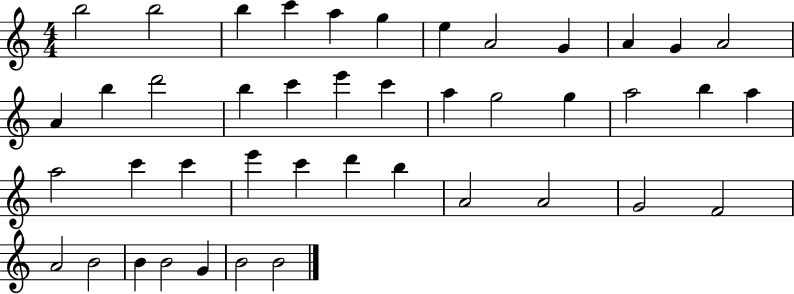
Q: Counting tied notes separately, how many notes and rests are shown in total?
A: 43